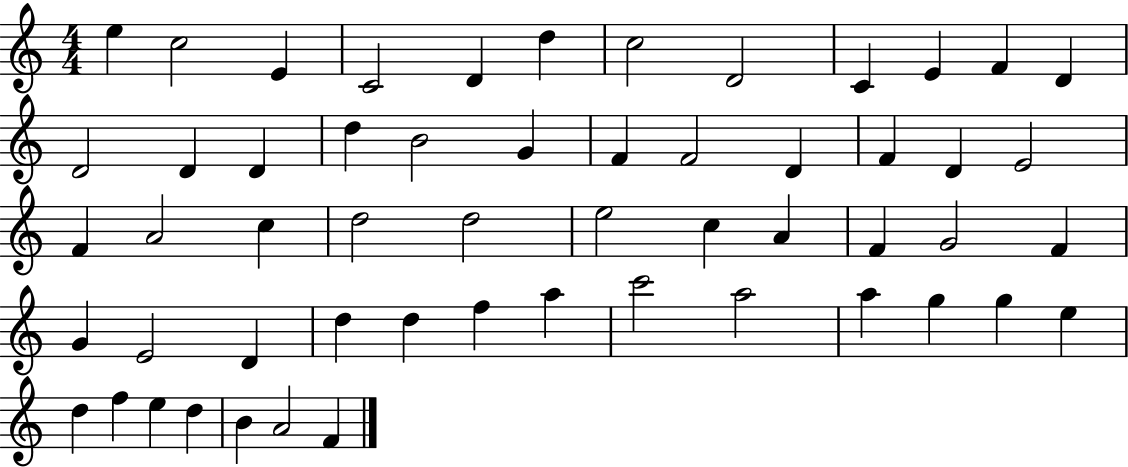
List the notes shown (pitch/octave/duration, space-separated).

E5/q C5/h E4/q C4/h D4/q D5/q C5/h D4/h C4/q E4/q F4/q D4/q D4/h D4/q D4/q D5/q B4/h G4/q F4/q F4/h D4/q F4/q D4/q E4/h F4/q A4/h C5/q D5/h D5/h E5/h C5/q A4/q F4/q G4/h F4/q G4/q E4/h D4/q D5/q D5/q F5/q A5/q C6/h A5/h A5/q G5/q G5/q E5/q D5/q F5/q E5/q D5/q B4/q A4/h F4/q